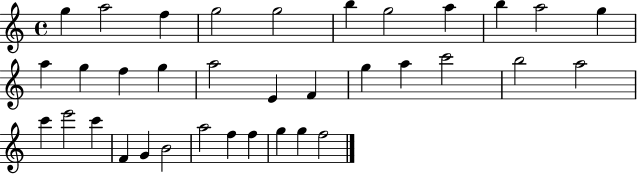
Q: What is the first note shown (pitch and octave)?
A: G5